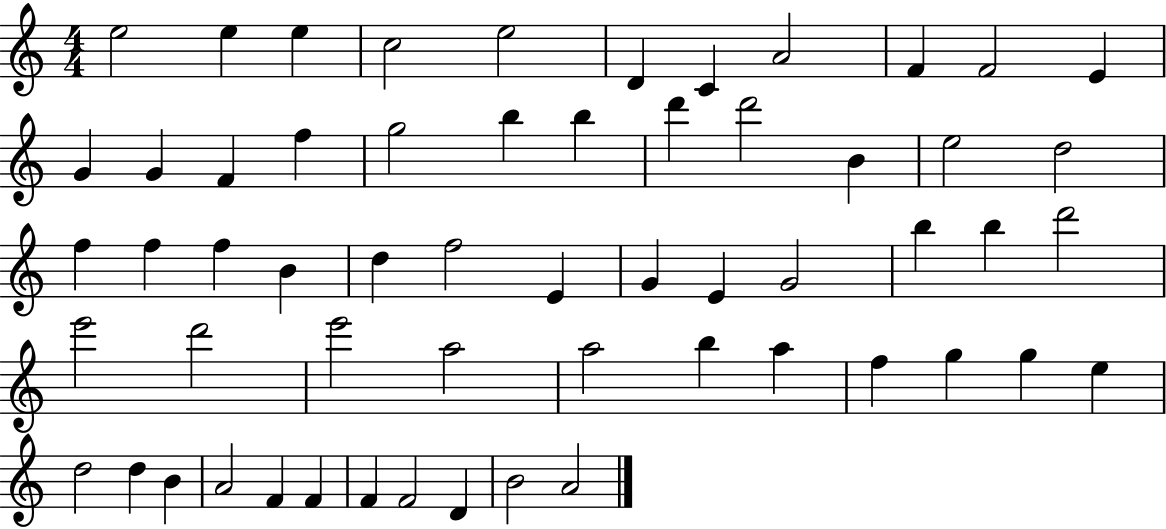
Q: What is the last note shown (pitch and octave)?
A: A4